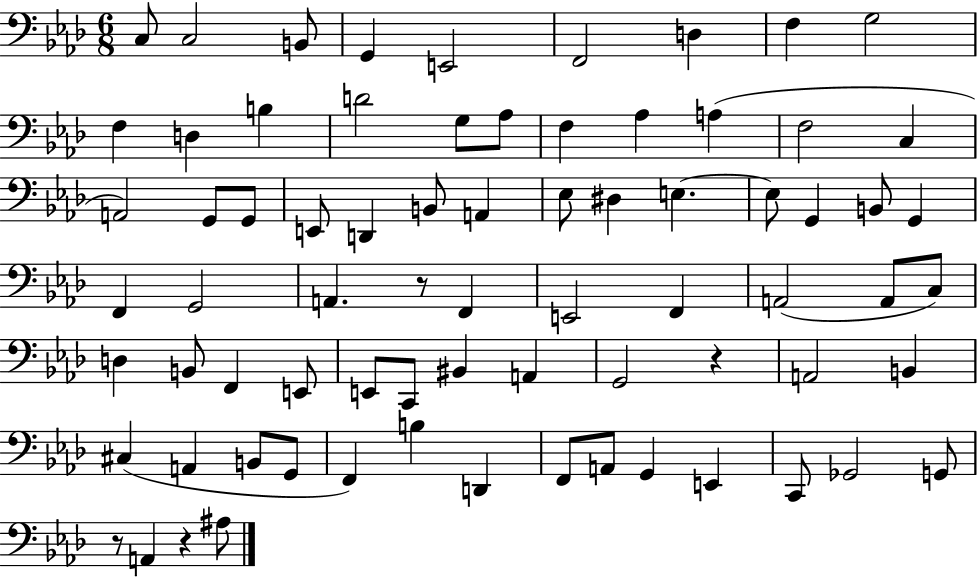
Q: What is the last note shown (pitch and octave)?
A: A#3